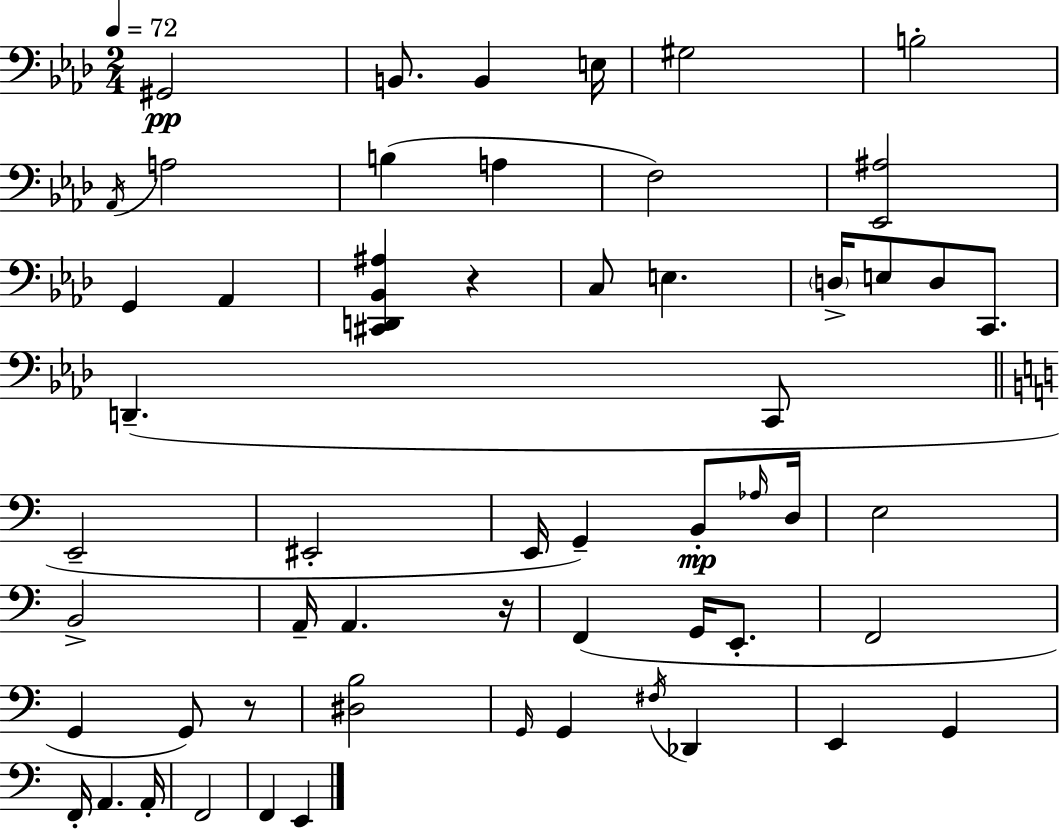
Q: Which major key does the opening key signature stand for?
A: Ab major